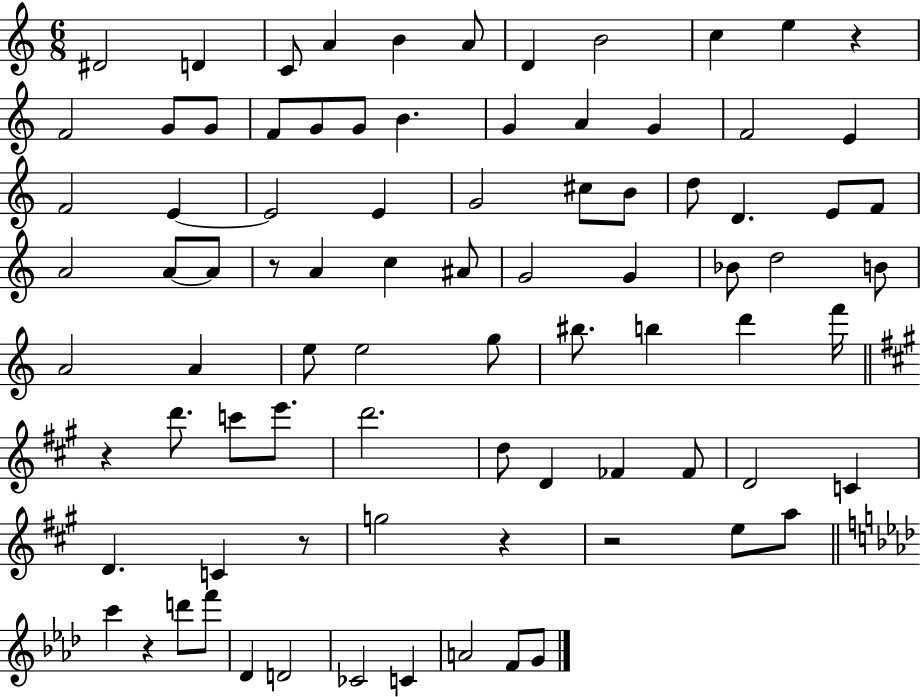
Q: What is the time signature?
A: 6/8